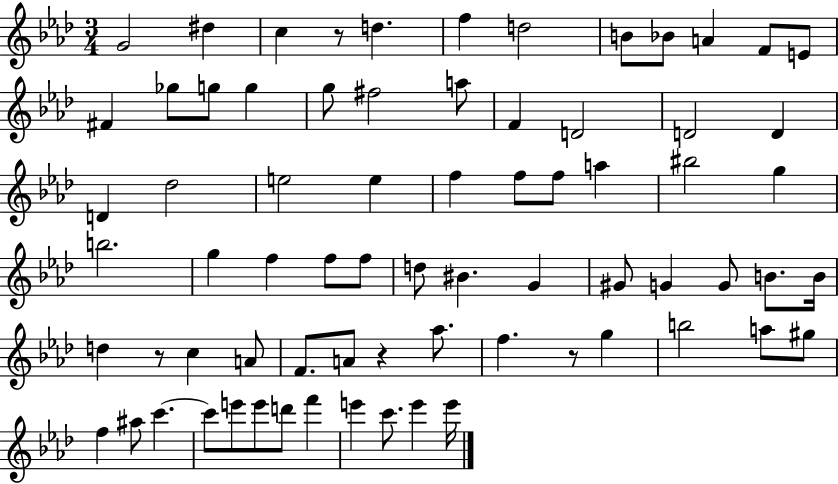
X:1
T:
M:3/4
L:1/8
K:Ab
G4 ^d2 | c2 z =d3 | f2 =d4 | =B _B =A2 F =E |
^F2 _g =g =g2 | g ^f4 =a | F2 =D4 | =D4 =D2 |
=D2 _d4 | =e4 =e2 | f2 f f =a2 | ^b4 g2 |
=b6 | g2 f2 f f | =d ^B3 G2 | ^G =G2 =G =B3/2 =B/2 |
=d2 z c2 =A | F3/2 =A z2 _a3/2 | f3 z g2 | =b4 =a ^g |
f2 ^a c'3- | c' =e' =e' =d' f'2 | =e'2 c'3/2 =e'2 =e'/2 |]